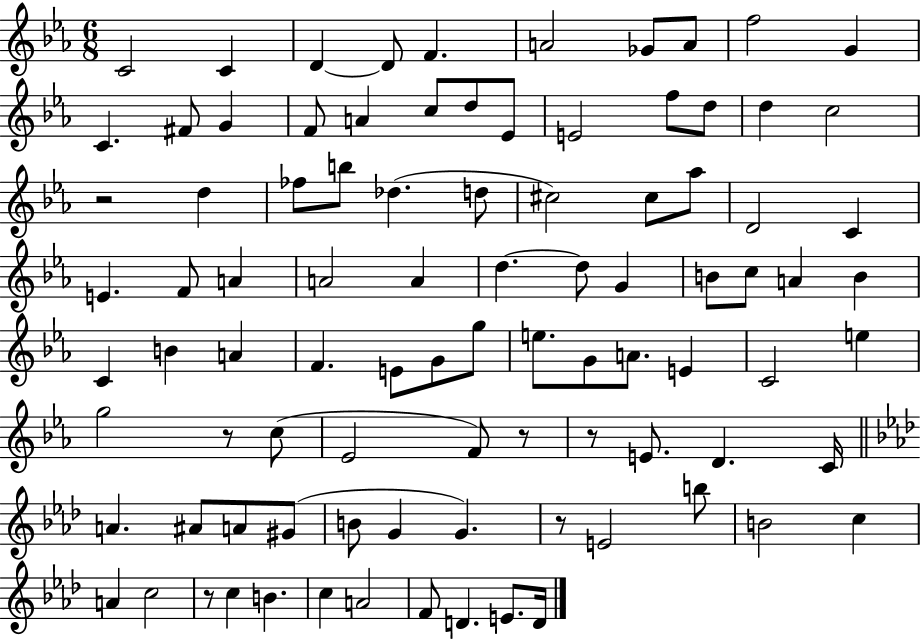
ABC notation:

X:1
T:
M:6/8
L:1/8
K:Eb
C4 C2 | D2- D F3 | =A4 _G =A | f4 G2 |
C3 ^F G2 | F =A2 c d E | =E4 f d | d2 c4 |
z4 d2 | _f =b (_d3 =d | ^c4) ^c a | D4 C2 |
=E3 F =A2 | =A4 =A2 | d3- d G2 | =B c =A2 =B2 |
C2 =B2 =A2 | F3 =E G g | =e3/2 G =A3/2 =E2 | C4 =e2 |
g4 z (c | E4 F) z | z =E3/2 D3 C/2 ||
K:Ab
=A3 ^A =A (^G | =B G2 G3) | z =E4 =b | =B4 c2 |
=A2 c4 | z c2 =B3 | c2 =A4 | F =D3 =E3/2 =D/2 |]